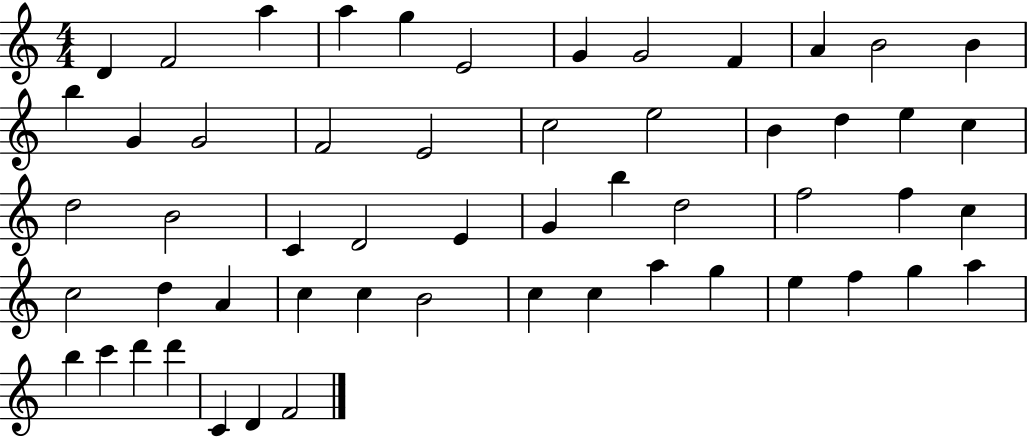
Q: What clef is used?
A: treble